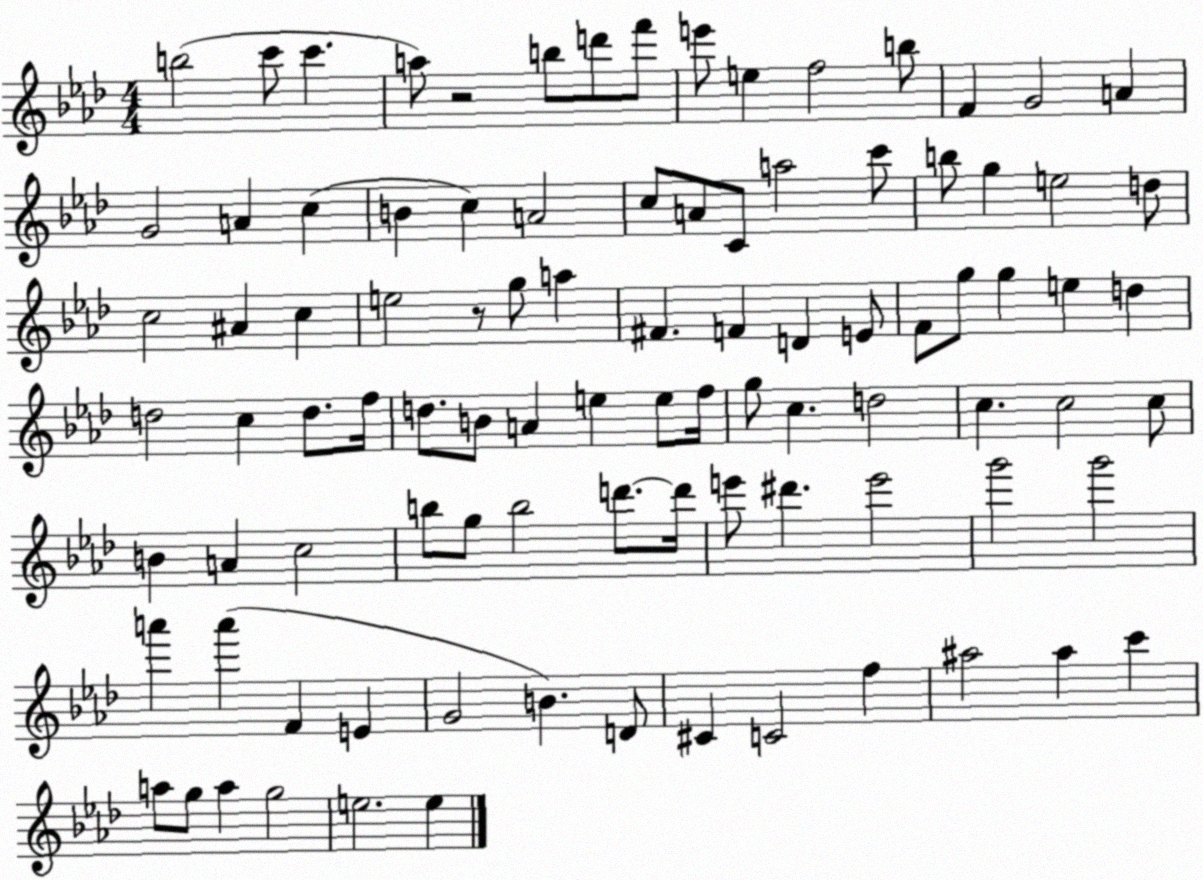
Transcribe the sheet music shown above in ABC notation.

X:1
T:
M:4/4
L:1/8
K:Ab
(=b4 c' c'3 | =a) z4 =b =d' f' | =e' =e2 f4 =b | F2 G4 =A2 |
G4 =A2 (c2 | =B2 c2) =A4 | c =A C =a4 c' | =b g2 =e4 =d |
c4 ^A2 c2 | =e4 z g =a2 | ^F3 =F2 =D2 =E | F g g2 =e2 =d2 |
=d4 c2 =d3/2 f/2 | =d3/2 =B =A2 =e2 =e f/2 | g c3 =d4 | c3 c4 c |
=B2 =A2 c4 | =b g =b4 =d'3/2- =d'/2 | =e' ^d'3 =e'4 | g'4 g'4 |
=a'2 (=a'2 F2 =E2 | G4 =B3) =D | ^C2 =C4 f2 | ^a4 ^a2 c'2 |
=a g =a2 g4 | =e6 =e2 |]